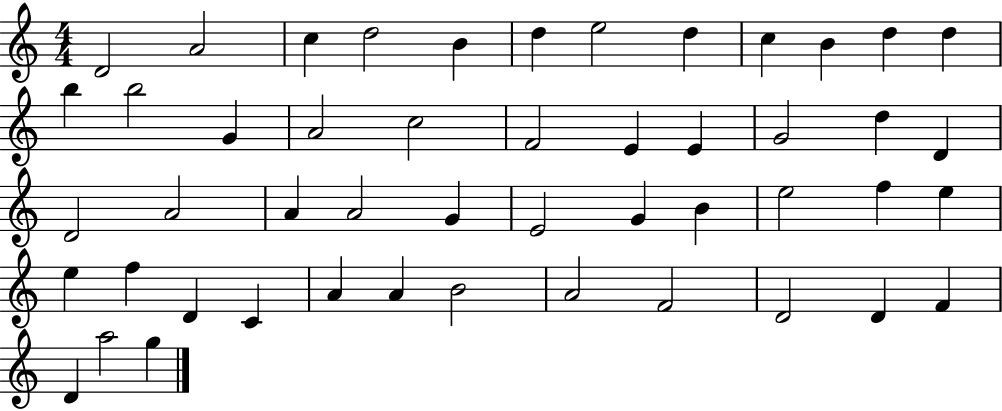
{
  \clef treble
  \numericTimeSignature
  \time 4/4
  \key c \major
  d'2 a'2 | c''4 d''2 b'4 | d''4 e''2 d''4 | c''4 b'4 d''4 d''4 | \break b''4 b''2 g'4 | a'2 c''2 | f'2 e'4 e'4 | g'2 d''4 d'4 | \break d'2 a'2 | a'4 a'2 g'4 | e'2 g'4 b'4 | e''2 f''4 e''4 | \break e''4 f''4 d'4 c'4 | a'4 a'4 b'2 | a'2 f'2 | d'2 d'4 f'4 | \break d'4 a''2 g''4 | \bar "|."
}